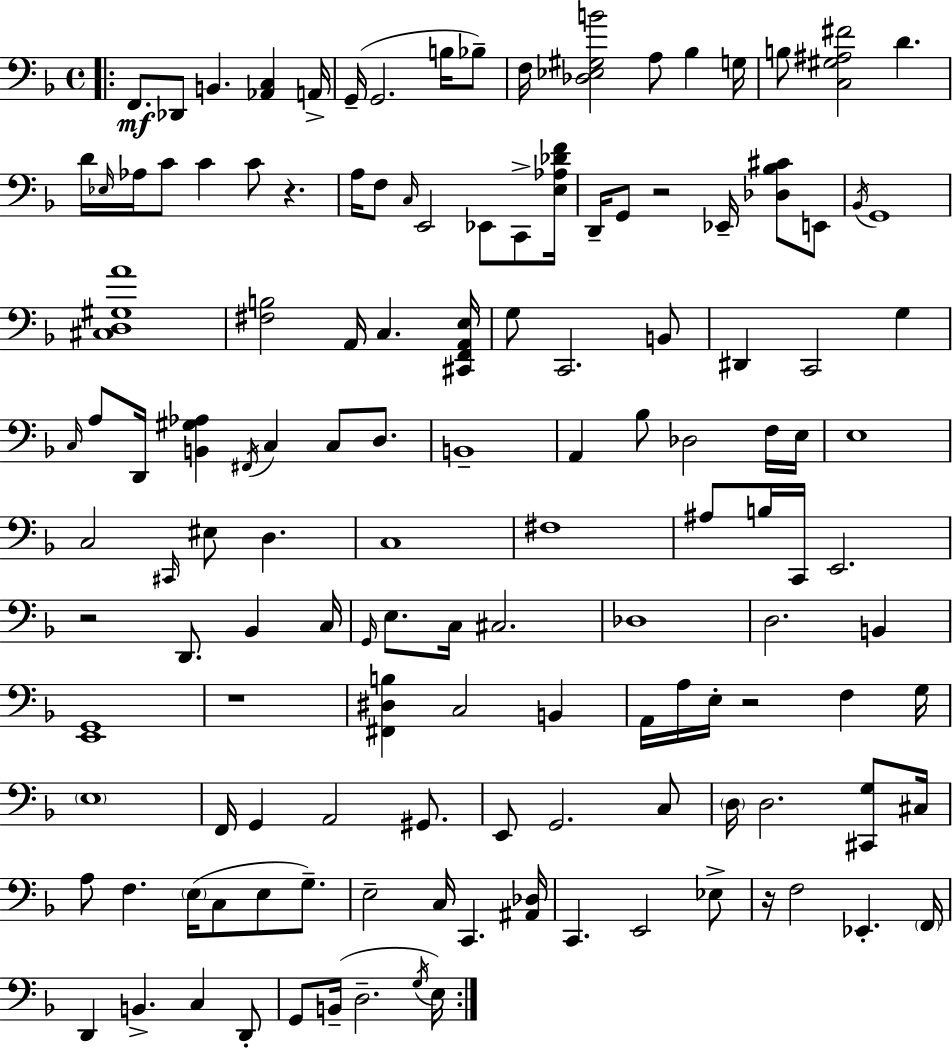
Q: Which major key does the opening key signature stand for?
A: F major